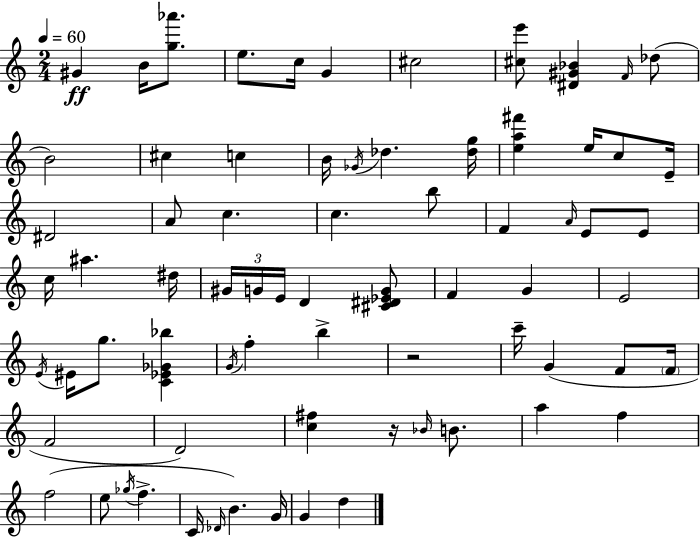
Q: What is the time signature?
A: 2/4